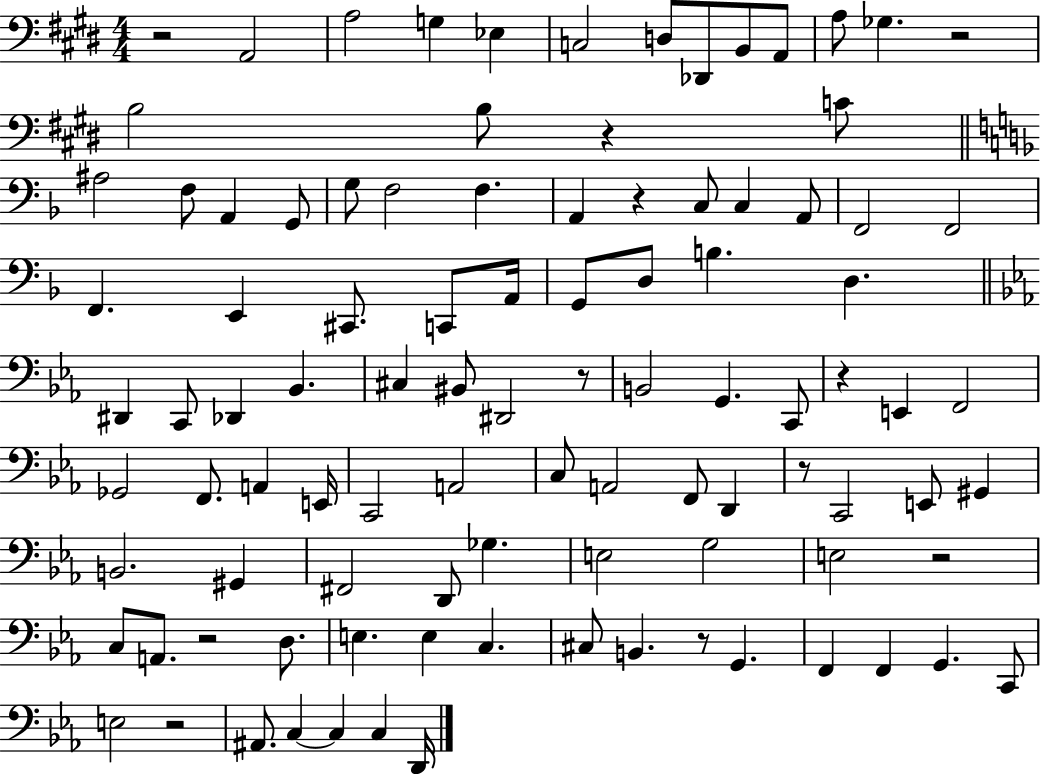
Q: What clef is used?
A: bass